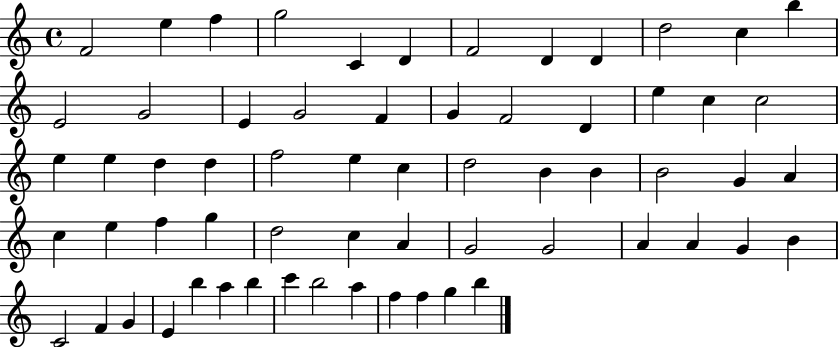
F4/h E5/q F5/q G5/h C4/q D4/q F4/h D4/q D4/q D5/h C5/q B5/q E4/h G4/h E4/q G4/h F4/q G4/q F4/h D4/q E5/q C5/q C5/h E5/q E5/q D5/q D5/q F5/h E5/q C5/q D5/h B4/q B4/q B4/h G4/q A4/q C5/q E5/q F5/q G5/q D5/h C5/q A4/q G4/h G4/h A4/q A4/q G4/q B4/q C4/h F4/q G4/q E4/q B5/q A5/q B5/q C6/q B5/h A5/q F5/q F5/q G5/q B5/q